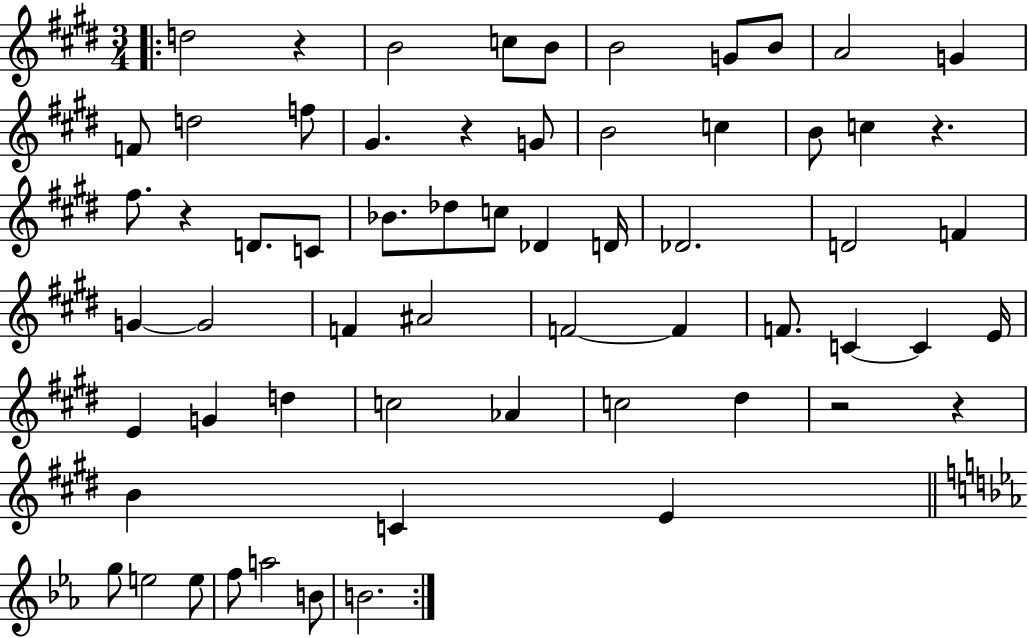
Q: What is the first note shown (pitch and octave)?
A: D5